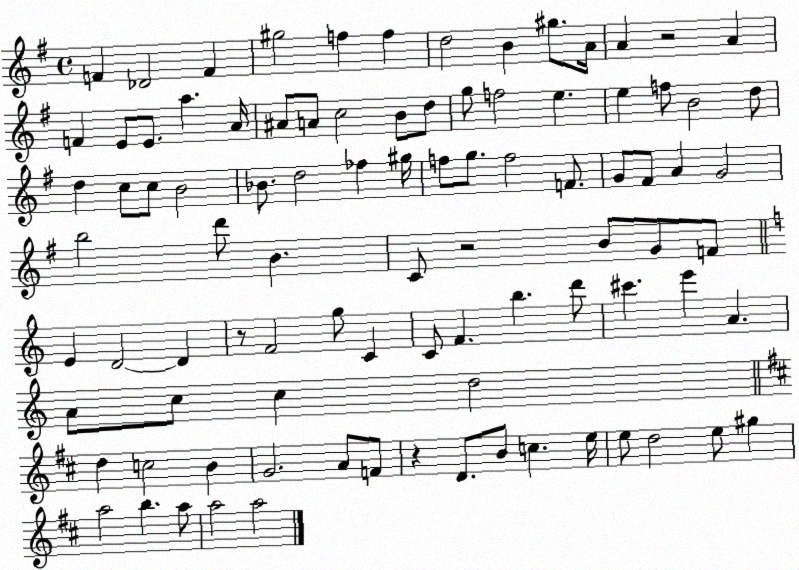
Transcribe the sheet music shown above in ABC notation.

X:1
T:
M:C
L:1/8
K:G
=F2 _D4 =F2 | ^g4 =f2 =f2 | d4 B2 ^g3/2 A/2 | A2 z4 A2 |
=F2 E E3/2 a3 A/2 | ^A =A c4 B d | g =f4 e3 | e2 =f B4 d |
d2 c c B4 | _B3/2 d4 _f2 ^g/2 | =f g3/2 =f4 =F3/2 | G F A2 G4 |
b4 d' B3 | C z4 B G =F ||
K:Am
E2 D4- D2 | z F4 g C2 | C F3 b3 d' | ^c'3 e'2 A3 |
A c c2 d4 ||
K:Bm
d2 =c4 B2 | G6 A =F | z2 D3/2 B =c3 e/2 | e d4 e ^g2 |
a4 b3 a | a4 a4 |]